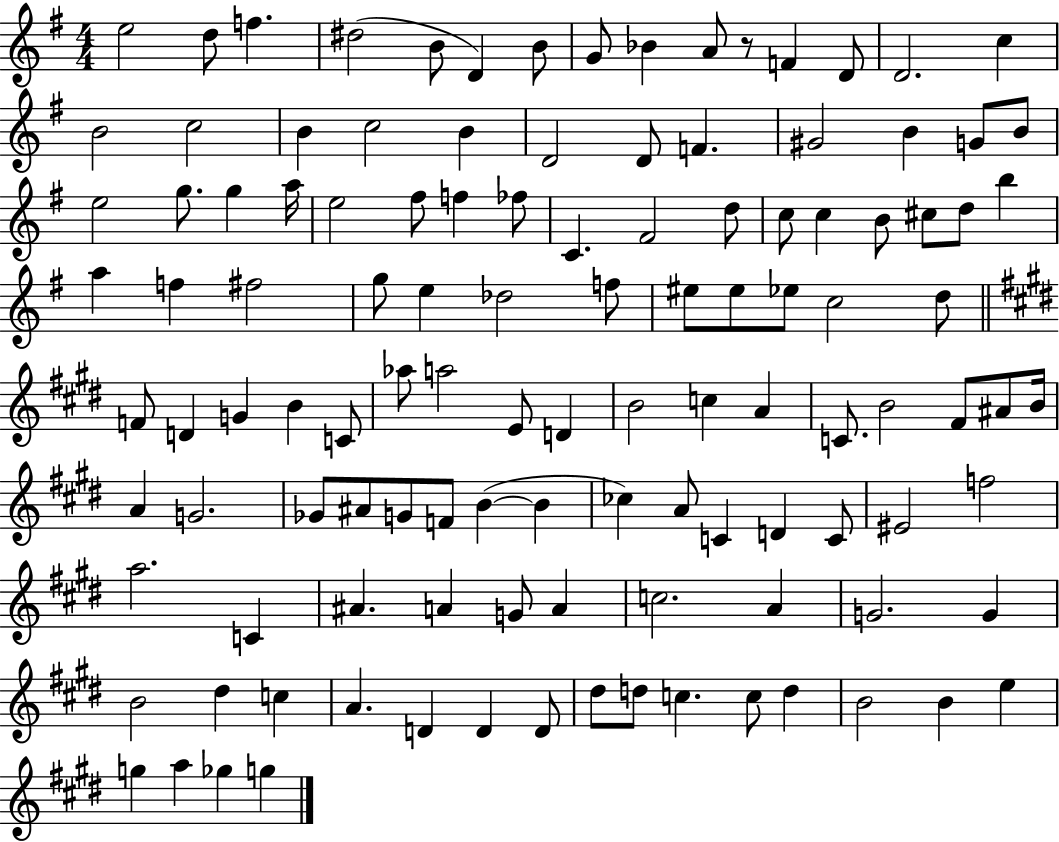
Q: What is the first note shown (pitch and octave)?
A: E5